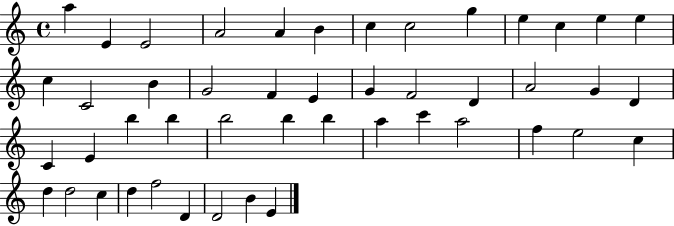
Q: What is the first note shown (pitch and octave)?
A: A5